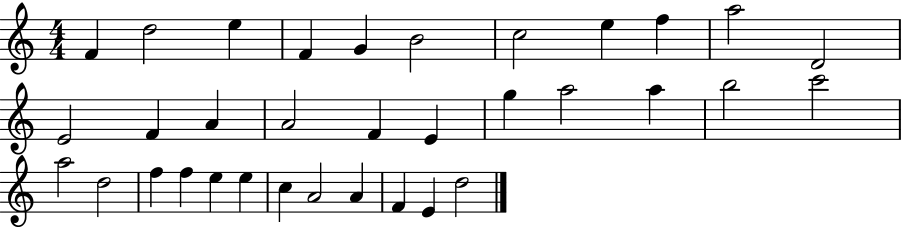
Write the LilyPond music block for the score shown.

{
  \clef treble
  \numericTimeSignature
  \time 4/4
  \key c \major
  f'4 d''2 e''4 | f'4 g'4 b'2 | c''2 e''4 f''4 | a''2 d'2 | \break e'2 f'4 a'4 | a'2 f'4 e'4 | g''4 a''2 a''4 | b''2 c'''2 | \break a''2 d''2 | f''4 f''4 e''4 e''4 | c''4 a'2 a'4 | f'4 e'4 d''2 | \break \bar "|."
}